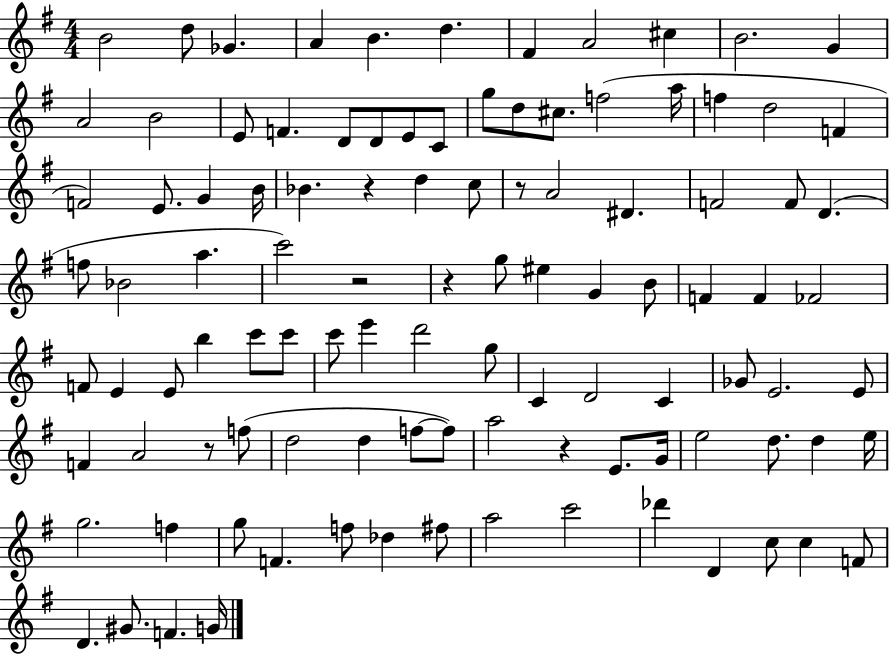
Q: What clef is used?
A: treble